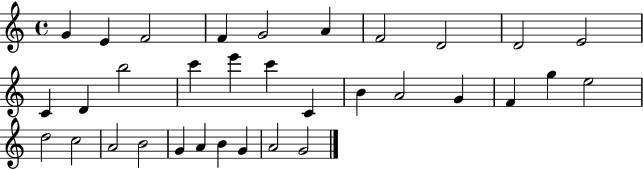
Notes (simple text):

G4/q E4/q F4/h F4/q G4/h A4/q F4/h D4/h D4/h E4/h C4/q D4/q B5/h C6/q E6/q C6/q C4/q B4/q A4/h G4/q F4/q G5/q E5/h D5/h C5/h A4/h B4/h G4/q A4/q B4/q G4/q A4/h G4/h